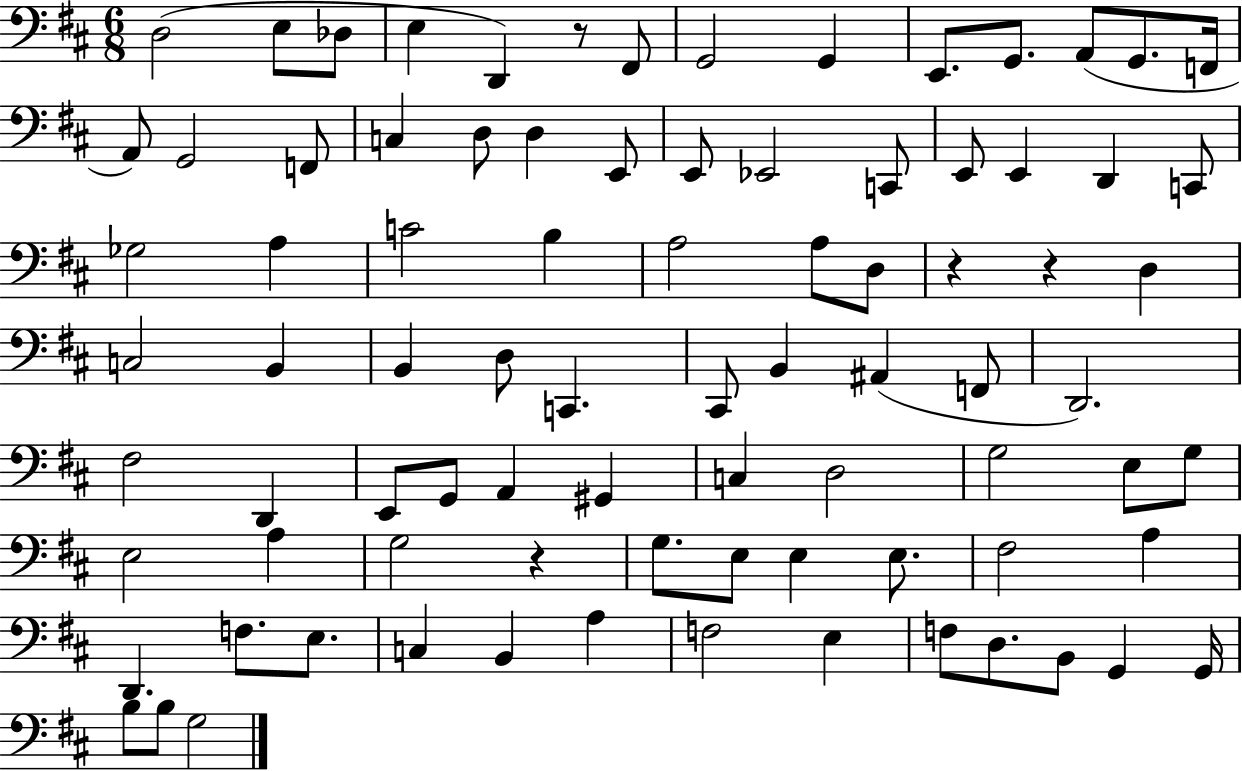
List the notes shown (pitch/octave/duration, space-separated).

D3/h E3/e Db3/e E3/q D2/q R/e F#2/e G2/h G2/q E2/e. G2/e. A2/e G2/e. F2/s A2/e G2/h F2/e C3/q D3/e D3/q E2/e E2/e Eb2/h C2/e E2/e E2/q D2/q C2/e Gb3/h A3/q C4/h B3/q A3/h A3/e D3/e R/q R/q D3/q C3/h B2/q B2/q D3/e C2/q. C#2/e B2/q A#2/q F2/e D2/h. F#3/h D2/q E2/e G2/e A2/q G#2/q C3/q D3/h G3/h E3/e G3/e E3/h A3/q G3/h R/q G3/e. E3/e E3/q E3/e. F#3/h A3/q D2/q. F3/e. E3/e. C3/q B2/q A3/q F3/h E3/q F3/e D3/e. B2/e G2/q G2/s B3/e B3/e G3/h